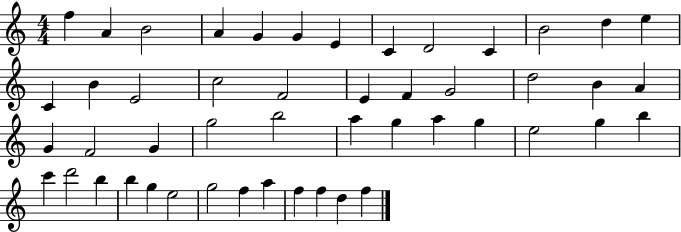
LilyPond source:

{
  \clef treble
  \numericTimeSignature
  \time 4/4
  \key c \major
  f''4 a'4 b'2 | a'4 g'4 g'4 e'4 | c'4 d'2 c'4 | b'2 d''4 e''4 | \break c'4 b'4 e'2 | c''2 f'2 | e'4 f'4 g'2 | d''2 b'4 a'4 | \break g'4 f'2 g'4 | g''2 b''2 | a''4 g''4 a''4 g''4 | e''2 g''4 b''4 | \break c'''4 d'''2 b''4 | b''4 g''4 e''2 | g''2 f''4 a''4 | f''4 f''4 d''4 f''4 | \break \bar "|."
}